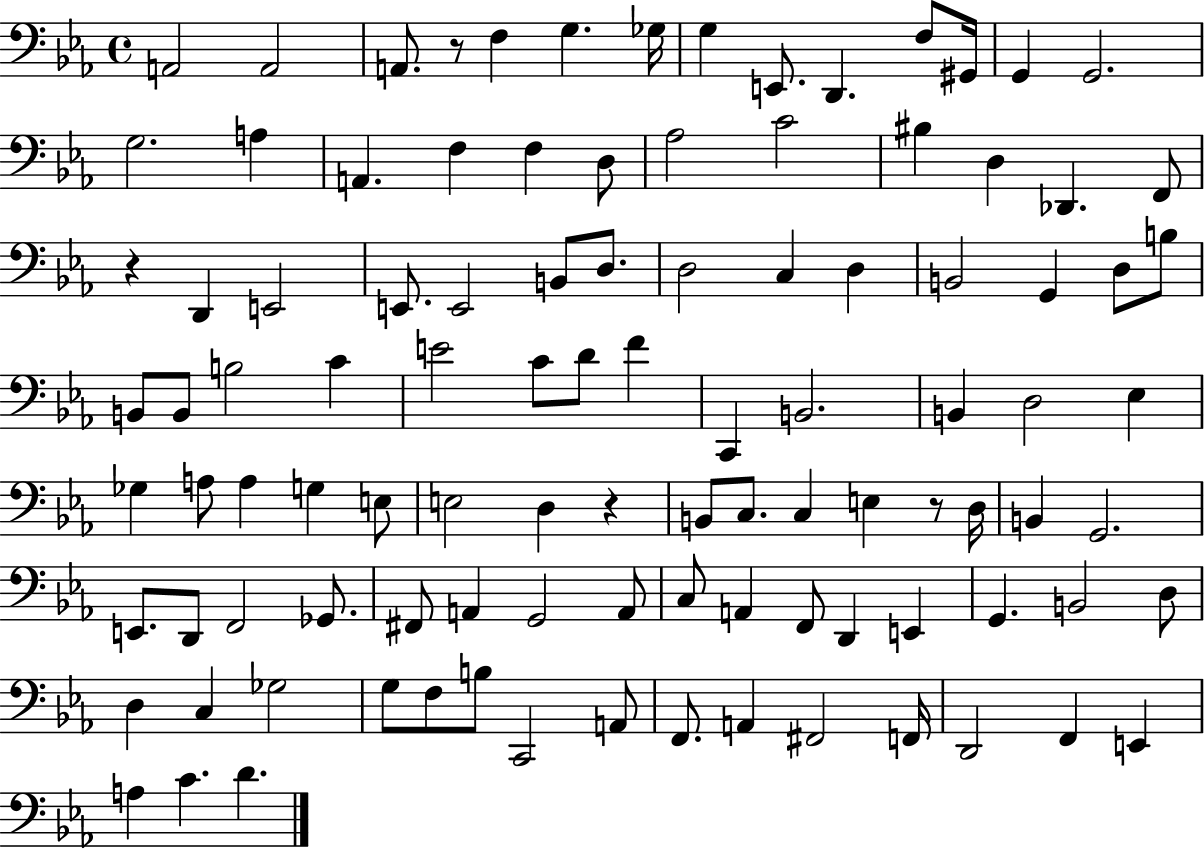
X:1
T:
M:C
L:1/8
K:Eb clef=bass
=A,,4 =A,,4 | =A,,3/2 z F,2 G,3 _G,/2 | G,2 =E,,3/2 D,,3 F, ^G,,/2 | G,,2 G,,6 |
G,6 =A,2 | =A,,3 F,2 F,2 D, | A,4 C4 | ^B,2 D,2 _D,,3 F,, |
z2 D,,2 =E,,4 | =E,,3/2 =E,,4 =B,, D,3/2 | D,4 C,2 D,2 | =B,,4 G,,2 D, =B, |
=B,, =B,, =B,4 C2 | =E4 C D F2 | C,,2 =B,,6 | =B,,2 D,4 E,2 |
_G,2 =A, =A,2 =G,2 =E, | =E,4 D,2 z2 | =B,, C,3/2 C,2 =E,2 z D,/2 | =B,,2 G,,6 |
=E,,3/2 D,, F,,4 _G,,3/2 | ^F,, =A,,2 G,,4 =A,, | C, =A,,2 F,, D,,2 =E,,2 | G,,3 =B,,4 D, |
D,2 C,2 _G,4 | G, F, =B, C,,4 =A,, | F,,3/2 =A,,2 ^F,,4 =F,,/2 | D,,4 F,,2 =E,,2 |
=A,2 C3 D3 |]